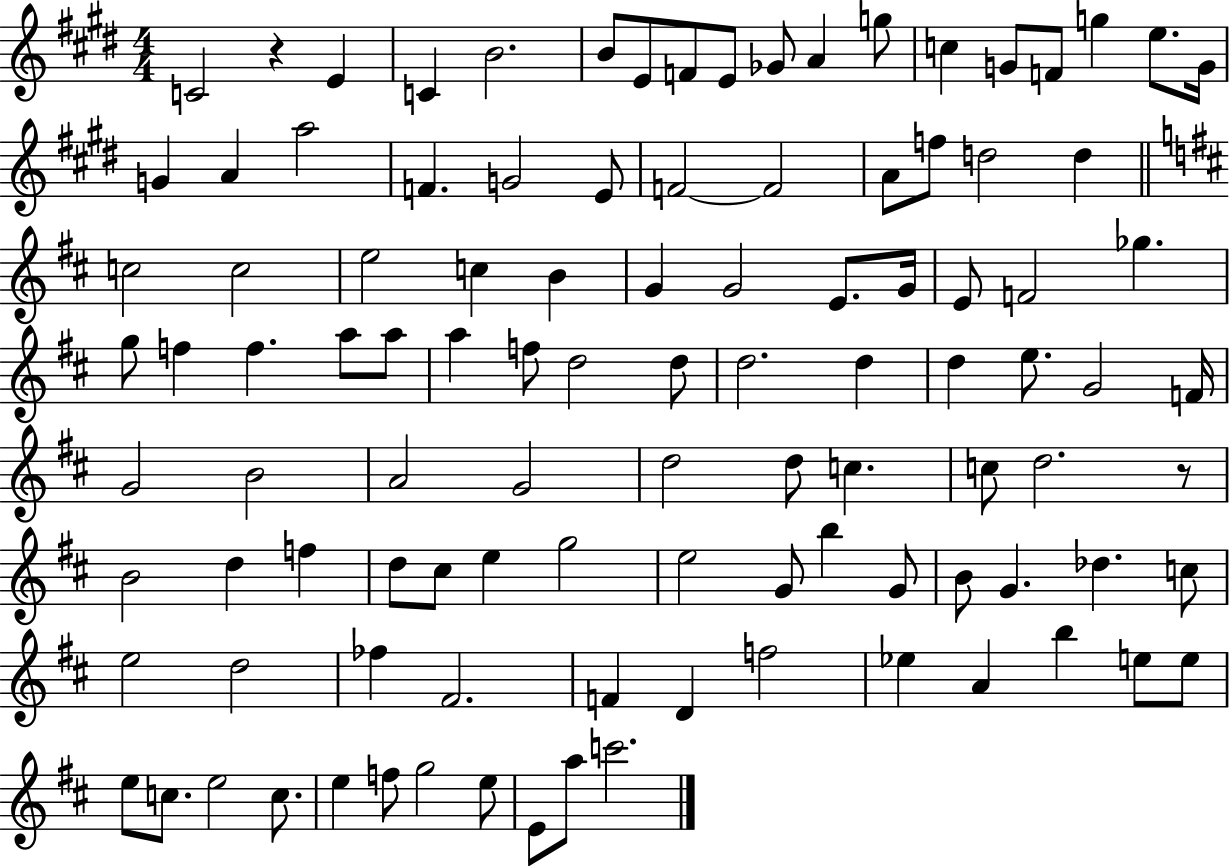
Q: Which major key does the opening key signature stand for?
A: E major